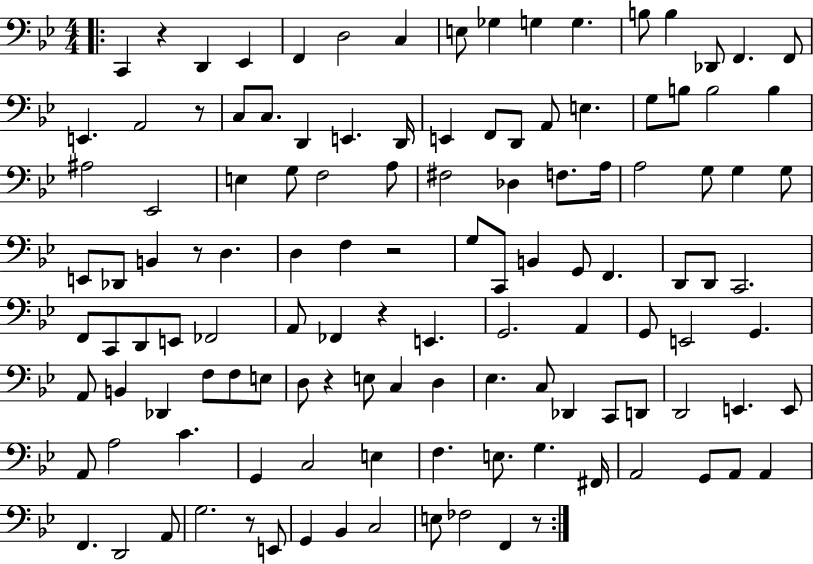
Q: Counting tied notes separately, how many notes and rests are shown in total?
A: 123